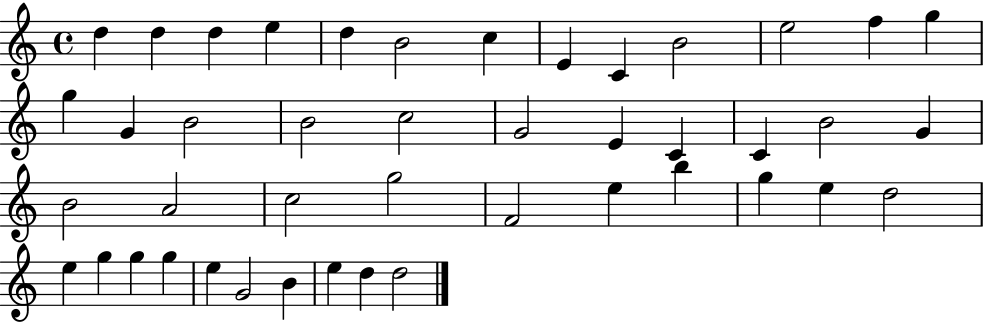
X:1
T:
M:C
L:1/8
K:C
d2 d2 d2 e2 | d2 B4 c2 | E2 C2 B4 | e4 f2 g2 |
g2 G2 B4 | B4 c4 | G4 E2 C2 | C2 B4 G2 |
B4 A4 | c4 g4 | F4 e2 b2 | g2 e2 d4 |
e2 g2 g2 g2 | e2 G4 B2 | e2 d2 d4 |]